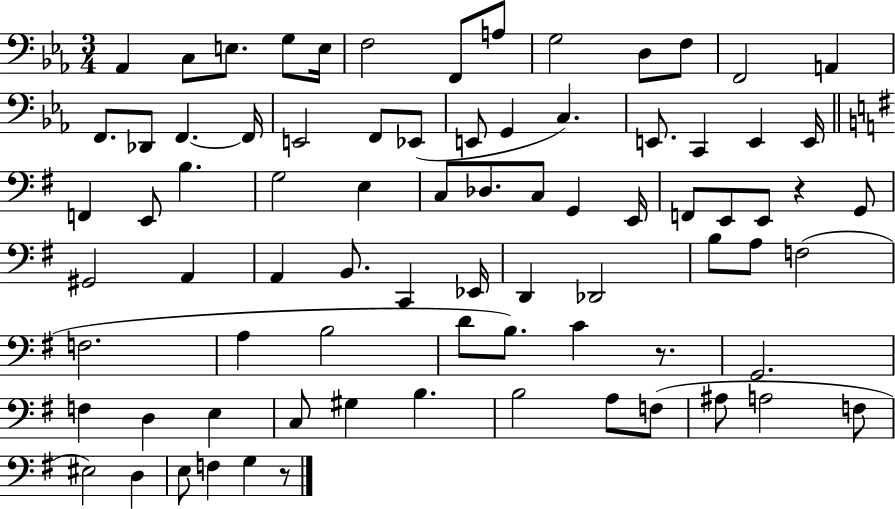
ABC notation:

X:1
T:
M:3/4
L:1/8
K:Eb clef=bass
A,,2 C, =E,3/2 G, =E,/2 | F,4 F,, =A, | G,4 D, F, | F,,4 =A,,2 |
F,,3/2 _D,, F,,3- F,,/2 | =E,,4 F,, (_E,, | =E,, G,,2 C,3) | =E,,3/2 C,,2 =E,,2 =E,,/2 ||
K:Em clef=bass
=F,,2 E,, B,3 | G,4 E,2 | C, _D,3/2 C, G,,2 E,,/2 | =F,, E,, E,, z2 G,, |
^G,,4 A,,2 | A,,2 B,,3/2 C,,2 _E,,/2 | D,,2 _D,,4 | B, A, (=F,4 |
=F,6 | A,2 B,4 | D B,3/2) C2 z3/2 | G,,6 |
=F,2 D,2 E,2 | C, ^G,2 B,3 | B,4 A, (=F, | ^A, =A,4 =F, |
^E,4) D,2 | E, =F,2 G,2 z |]